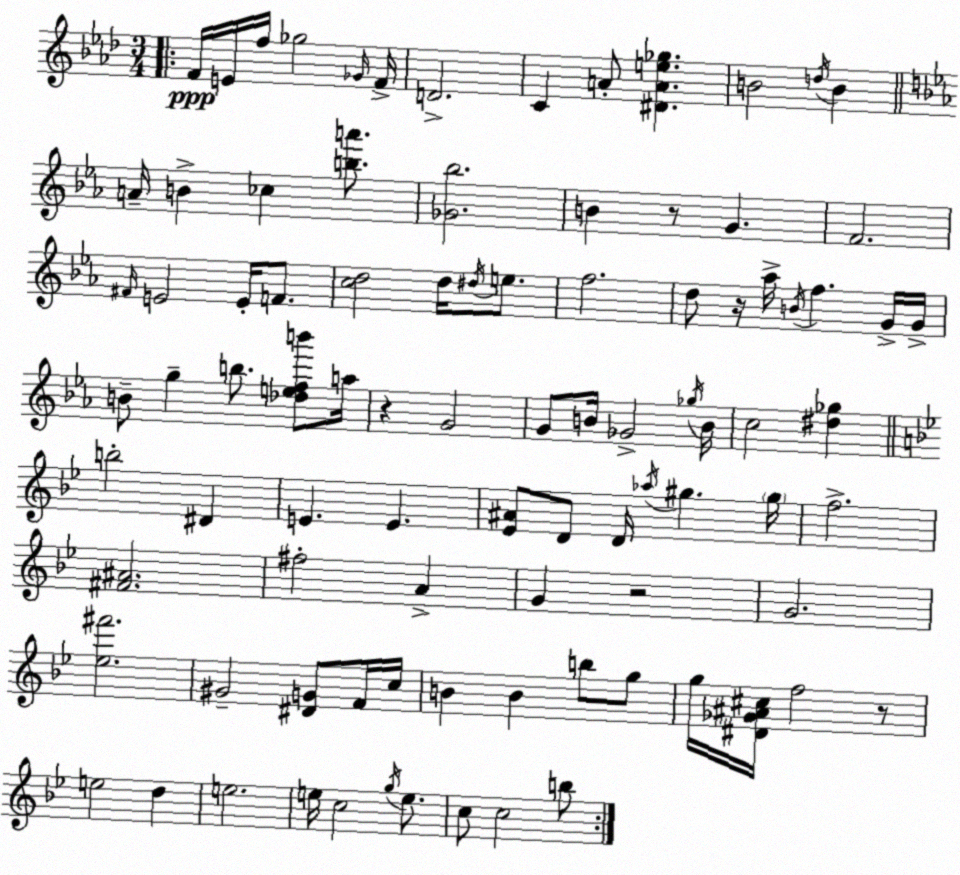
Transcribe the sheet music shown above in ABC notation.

X:1
T:
M:3/4
L:1/8
K:Ab
|: !ppp!F/2 =E/2 f/2 _g4 {_G/2} !accent!F/2 | !accent!=D6 | C2 .=A [^D=A=e_g]3 | =B4 {/=d/2} =B2 ||
K:Cm
!tenuto!=A/2 !accent!=B2 _c2 [=b=a']3/2 | [_Gb]6 | =B2 z G3 | F6 |
{^F/2} =E4 .=E/2 =F3/2 | [cd]4 d/2 {/^d/2} =e3/2 | f6 | d z/2 !accent!a/2 {/=B/2} f3 !accent!G/2 !accent!G/2 |
!tenuto!=B !tenuto!g2 =b3/2 [_d=ef=b'] =a/2 | z2 G4 | G =B/2 !accent!_G4 {/_g/2} =B/2 | c4 [^d_g]2 ||
K:Gm
.=b4 ^D2 | =E3 =E3 | [E^A] D D/2 {/_a/2} ^g3 ^g/2 | !accent!f6 |
[^F^A]6 | .^f4 !accent!A2 | G2 z4 | G6 |
[e^f']6 | !tenuto!^G4 [^D=G] F/2 c/2 | =B2 =B2 =b g | g/2 [^D_G^A^c]/2 f4 z |
=e4 d2 | =e6 | =e/2 c4 {/g/2} =e3/2 | c c4 =b :|